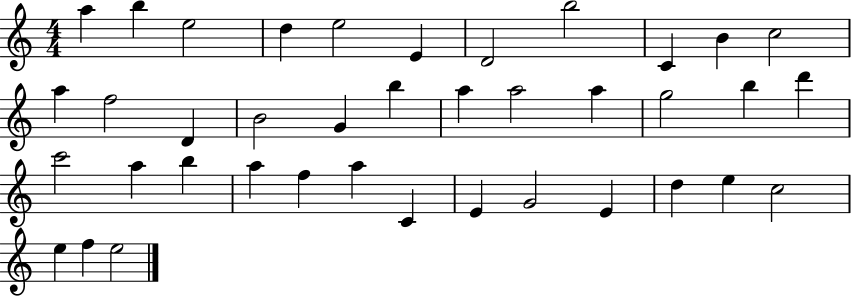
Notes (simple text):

A5/q B5/q E5/h D5/q E5/h E4/q D4/h B5/h C4/q B4/q C5/h A5/q F5/h D4/q B4/h G4/q B5/q A5/q A5/h A5/q G5/h B5/q D6/q C6/h A5/q B5/q A5/q F5/q A5/q C4/q E4/q G4/h E4/q D5/q E5/q C5/h E5/q F5/q E5/h